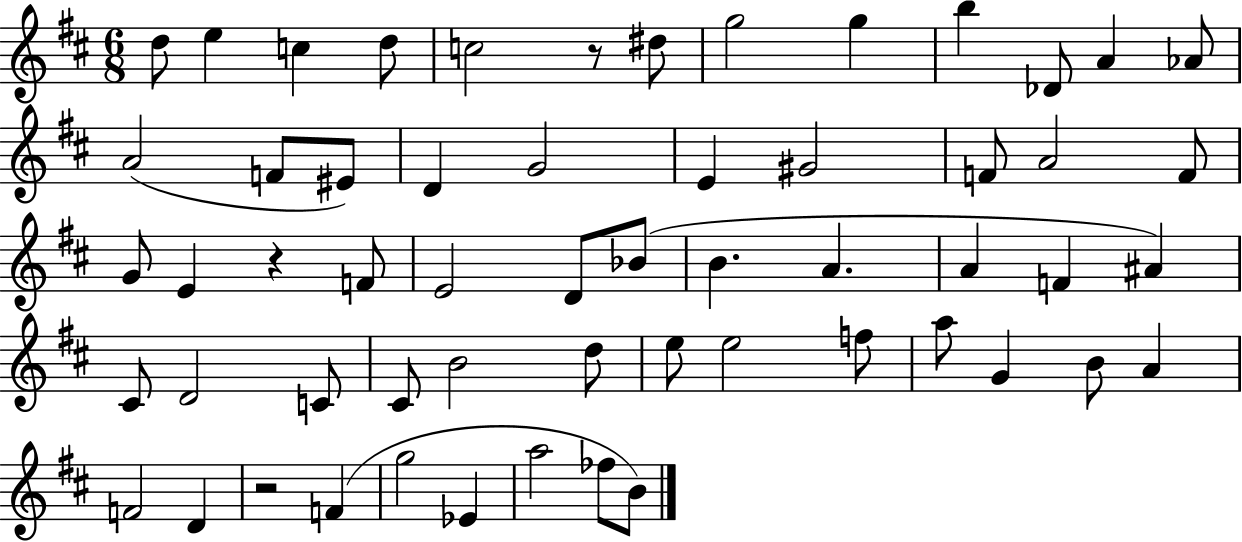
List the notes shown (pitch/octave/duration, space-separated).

D5/e E5/q C5/q D5/e C5/h R/e D#5/e G5/h G5/q B5/q Db4/e A4/q Ab4/e A4/h F4/e E#4/e D4/q G4/h E4/q G#4/h F4/e A4/h F4/e G4/e E4/q R/q F4/e E4/h D4/e Bb4/e B4/q. A4/q. A4/q F4/q A#4/q C#4/e D4/h C4/e C#4/e B4/h D5/e E5/e E5/h F5/e A5/e G4/q B4/e A4/q F4/h D4/q R/h F4/q G5/h Eb4/q A5/h Fb5/e B4/e